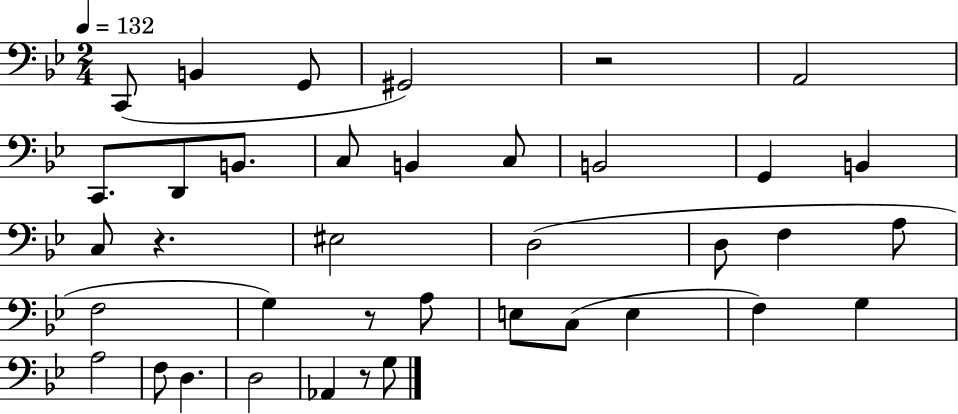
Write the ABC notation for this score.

X:1
T:
M:2/4
L:1/8
Q:1/4=132
K:Bb clef=bass
(C,, =B,,2 G,, | ^G,,4) | z4 | A,,4 |
C,,3/2 D,, =B,,3/2 | C, =B,,2 C, | =B,,4 | G,,2 =B,,2 |
C, z3 | ^E,4 | (D,4 | D, F,2 A, |
F,4 | G,2) z A, | =E, (C, =E,2 | F,2) G,2 |
A,4 | F, D,3 | D,4 | _A,,2 z G, |]